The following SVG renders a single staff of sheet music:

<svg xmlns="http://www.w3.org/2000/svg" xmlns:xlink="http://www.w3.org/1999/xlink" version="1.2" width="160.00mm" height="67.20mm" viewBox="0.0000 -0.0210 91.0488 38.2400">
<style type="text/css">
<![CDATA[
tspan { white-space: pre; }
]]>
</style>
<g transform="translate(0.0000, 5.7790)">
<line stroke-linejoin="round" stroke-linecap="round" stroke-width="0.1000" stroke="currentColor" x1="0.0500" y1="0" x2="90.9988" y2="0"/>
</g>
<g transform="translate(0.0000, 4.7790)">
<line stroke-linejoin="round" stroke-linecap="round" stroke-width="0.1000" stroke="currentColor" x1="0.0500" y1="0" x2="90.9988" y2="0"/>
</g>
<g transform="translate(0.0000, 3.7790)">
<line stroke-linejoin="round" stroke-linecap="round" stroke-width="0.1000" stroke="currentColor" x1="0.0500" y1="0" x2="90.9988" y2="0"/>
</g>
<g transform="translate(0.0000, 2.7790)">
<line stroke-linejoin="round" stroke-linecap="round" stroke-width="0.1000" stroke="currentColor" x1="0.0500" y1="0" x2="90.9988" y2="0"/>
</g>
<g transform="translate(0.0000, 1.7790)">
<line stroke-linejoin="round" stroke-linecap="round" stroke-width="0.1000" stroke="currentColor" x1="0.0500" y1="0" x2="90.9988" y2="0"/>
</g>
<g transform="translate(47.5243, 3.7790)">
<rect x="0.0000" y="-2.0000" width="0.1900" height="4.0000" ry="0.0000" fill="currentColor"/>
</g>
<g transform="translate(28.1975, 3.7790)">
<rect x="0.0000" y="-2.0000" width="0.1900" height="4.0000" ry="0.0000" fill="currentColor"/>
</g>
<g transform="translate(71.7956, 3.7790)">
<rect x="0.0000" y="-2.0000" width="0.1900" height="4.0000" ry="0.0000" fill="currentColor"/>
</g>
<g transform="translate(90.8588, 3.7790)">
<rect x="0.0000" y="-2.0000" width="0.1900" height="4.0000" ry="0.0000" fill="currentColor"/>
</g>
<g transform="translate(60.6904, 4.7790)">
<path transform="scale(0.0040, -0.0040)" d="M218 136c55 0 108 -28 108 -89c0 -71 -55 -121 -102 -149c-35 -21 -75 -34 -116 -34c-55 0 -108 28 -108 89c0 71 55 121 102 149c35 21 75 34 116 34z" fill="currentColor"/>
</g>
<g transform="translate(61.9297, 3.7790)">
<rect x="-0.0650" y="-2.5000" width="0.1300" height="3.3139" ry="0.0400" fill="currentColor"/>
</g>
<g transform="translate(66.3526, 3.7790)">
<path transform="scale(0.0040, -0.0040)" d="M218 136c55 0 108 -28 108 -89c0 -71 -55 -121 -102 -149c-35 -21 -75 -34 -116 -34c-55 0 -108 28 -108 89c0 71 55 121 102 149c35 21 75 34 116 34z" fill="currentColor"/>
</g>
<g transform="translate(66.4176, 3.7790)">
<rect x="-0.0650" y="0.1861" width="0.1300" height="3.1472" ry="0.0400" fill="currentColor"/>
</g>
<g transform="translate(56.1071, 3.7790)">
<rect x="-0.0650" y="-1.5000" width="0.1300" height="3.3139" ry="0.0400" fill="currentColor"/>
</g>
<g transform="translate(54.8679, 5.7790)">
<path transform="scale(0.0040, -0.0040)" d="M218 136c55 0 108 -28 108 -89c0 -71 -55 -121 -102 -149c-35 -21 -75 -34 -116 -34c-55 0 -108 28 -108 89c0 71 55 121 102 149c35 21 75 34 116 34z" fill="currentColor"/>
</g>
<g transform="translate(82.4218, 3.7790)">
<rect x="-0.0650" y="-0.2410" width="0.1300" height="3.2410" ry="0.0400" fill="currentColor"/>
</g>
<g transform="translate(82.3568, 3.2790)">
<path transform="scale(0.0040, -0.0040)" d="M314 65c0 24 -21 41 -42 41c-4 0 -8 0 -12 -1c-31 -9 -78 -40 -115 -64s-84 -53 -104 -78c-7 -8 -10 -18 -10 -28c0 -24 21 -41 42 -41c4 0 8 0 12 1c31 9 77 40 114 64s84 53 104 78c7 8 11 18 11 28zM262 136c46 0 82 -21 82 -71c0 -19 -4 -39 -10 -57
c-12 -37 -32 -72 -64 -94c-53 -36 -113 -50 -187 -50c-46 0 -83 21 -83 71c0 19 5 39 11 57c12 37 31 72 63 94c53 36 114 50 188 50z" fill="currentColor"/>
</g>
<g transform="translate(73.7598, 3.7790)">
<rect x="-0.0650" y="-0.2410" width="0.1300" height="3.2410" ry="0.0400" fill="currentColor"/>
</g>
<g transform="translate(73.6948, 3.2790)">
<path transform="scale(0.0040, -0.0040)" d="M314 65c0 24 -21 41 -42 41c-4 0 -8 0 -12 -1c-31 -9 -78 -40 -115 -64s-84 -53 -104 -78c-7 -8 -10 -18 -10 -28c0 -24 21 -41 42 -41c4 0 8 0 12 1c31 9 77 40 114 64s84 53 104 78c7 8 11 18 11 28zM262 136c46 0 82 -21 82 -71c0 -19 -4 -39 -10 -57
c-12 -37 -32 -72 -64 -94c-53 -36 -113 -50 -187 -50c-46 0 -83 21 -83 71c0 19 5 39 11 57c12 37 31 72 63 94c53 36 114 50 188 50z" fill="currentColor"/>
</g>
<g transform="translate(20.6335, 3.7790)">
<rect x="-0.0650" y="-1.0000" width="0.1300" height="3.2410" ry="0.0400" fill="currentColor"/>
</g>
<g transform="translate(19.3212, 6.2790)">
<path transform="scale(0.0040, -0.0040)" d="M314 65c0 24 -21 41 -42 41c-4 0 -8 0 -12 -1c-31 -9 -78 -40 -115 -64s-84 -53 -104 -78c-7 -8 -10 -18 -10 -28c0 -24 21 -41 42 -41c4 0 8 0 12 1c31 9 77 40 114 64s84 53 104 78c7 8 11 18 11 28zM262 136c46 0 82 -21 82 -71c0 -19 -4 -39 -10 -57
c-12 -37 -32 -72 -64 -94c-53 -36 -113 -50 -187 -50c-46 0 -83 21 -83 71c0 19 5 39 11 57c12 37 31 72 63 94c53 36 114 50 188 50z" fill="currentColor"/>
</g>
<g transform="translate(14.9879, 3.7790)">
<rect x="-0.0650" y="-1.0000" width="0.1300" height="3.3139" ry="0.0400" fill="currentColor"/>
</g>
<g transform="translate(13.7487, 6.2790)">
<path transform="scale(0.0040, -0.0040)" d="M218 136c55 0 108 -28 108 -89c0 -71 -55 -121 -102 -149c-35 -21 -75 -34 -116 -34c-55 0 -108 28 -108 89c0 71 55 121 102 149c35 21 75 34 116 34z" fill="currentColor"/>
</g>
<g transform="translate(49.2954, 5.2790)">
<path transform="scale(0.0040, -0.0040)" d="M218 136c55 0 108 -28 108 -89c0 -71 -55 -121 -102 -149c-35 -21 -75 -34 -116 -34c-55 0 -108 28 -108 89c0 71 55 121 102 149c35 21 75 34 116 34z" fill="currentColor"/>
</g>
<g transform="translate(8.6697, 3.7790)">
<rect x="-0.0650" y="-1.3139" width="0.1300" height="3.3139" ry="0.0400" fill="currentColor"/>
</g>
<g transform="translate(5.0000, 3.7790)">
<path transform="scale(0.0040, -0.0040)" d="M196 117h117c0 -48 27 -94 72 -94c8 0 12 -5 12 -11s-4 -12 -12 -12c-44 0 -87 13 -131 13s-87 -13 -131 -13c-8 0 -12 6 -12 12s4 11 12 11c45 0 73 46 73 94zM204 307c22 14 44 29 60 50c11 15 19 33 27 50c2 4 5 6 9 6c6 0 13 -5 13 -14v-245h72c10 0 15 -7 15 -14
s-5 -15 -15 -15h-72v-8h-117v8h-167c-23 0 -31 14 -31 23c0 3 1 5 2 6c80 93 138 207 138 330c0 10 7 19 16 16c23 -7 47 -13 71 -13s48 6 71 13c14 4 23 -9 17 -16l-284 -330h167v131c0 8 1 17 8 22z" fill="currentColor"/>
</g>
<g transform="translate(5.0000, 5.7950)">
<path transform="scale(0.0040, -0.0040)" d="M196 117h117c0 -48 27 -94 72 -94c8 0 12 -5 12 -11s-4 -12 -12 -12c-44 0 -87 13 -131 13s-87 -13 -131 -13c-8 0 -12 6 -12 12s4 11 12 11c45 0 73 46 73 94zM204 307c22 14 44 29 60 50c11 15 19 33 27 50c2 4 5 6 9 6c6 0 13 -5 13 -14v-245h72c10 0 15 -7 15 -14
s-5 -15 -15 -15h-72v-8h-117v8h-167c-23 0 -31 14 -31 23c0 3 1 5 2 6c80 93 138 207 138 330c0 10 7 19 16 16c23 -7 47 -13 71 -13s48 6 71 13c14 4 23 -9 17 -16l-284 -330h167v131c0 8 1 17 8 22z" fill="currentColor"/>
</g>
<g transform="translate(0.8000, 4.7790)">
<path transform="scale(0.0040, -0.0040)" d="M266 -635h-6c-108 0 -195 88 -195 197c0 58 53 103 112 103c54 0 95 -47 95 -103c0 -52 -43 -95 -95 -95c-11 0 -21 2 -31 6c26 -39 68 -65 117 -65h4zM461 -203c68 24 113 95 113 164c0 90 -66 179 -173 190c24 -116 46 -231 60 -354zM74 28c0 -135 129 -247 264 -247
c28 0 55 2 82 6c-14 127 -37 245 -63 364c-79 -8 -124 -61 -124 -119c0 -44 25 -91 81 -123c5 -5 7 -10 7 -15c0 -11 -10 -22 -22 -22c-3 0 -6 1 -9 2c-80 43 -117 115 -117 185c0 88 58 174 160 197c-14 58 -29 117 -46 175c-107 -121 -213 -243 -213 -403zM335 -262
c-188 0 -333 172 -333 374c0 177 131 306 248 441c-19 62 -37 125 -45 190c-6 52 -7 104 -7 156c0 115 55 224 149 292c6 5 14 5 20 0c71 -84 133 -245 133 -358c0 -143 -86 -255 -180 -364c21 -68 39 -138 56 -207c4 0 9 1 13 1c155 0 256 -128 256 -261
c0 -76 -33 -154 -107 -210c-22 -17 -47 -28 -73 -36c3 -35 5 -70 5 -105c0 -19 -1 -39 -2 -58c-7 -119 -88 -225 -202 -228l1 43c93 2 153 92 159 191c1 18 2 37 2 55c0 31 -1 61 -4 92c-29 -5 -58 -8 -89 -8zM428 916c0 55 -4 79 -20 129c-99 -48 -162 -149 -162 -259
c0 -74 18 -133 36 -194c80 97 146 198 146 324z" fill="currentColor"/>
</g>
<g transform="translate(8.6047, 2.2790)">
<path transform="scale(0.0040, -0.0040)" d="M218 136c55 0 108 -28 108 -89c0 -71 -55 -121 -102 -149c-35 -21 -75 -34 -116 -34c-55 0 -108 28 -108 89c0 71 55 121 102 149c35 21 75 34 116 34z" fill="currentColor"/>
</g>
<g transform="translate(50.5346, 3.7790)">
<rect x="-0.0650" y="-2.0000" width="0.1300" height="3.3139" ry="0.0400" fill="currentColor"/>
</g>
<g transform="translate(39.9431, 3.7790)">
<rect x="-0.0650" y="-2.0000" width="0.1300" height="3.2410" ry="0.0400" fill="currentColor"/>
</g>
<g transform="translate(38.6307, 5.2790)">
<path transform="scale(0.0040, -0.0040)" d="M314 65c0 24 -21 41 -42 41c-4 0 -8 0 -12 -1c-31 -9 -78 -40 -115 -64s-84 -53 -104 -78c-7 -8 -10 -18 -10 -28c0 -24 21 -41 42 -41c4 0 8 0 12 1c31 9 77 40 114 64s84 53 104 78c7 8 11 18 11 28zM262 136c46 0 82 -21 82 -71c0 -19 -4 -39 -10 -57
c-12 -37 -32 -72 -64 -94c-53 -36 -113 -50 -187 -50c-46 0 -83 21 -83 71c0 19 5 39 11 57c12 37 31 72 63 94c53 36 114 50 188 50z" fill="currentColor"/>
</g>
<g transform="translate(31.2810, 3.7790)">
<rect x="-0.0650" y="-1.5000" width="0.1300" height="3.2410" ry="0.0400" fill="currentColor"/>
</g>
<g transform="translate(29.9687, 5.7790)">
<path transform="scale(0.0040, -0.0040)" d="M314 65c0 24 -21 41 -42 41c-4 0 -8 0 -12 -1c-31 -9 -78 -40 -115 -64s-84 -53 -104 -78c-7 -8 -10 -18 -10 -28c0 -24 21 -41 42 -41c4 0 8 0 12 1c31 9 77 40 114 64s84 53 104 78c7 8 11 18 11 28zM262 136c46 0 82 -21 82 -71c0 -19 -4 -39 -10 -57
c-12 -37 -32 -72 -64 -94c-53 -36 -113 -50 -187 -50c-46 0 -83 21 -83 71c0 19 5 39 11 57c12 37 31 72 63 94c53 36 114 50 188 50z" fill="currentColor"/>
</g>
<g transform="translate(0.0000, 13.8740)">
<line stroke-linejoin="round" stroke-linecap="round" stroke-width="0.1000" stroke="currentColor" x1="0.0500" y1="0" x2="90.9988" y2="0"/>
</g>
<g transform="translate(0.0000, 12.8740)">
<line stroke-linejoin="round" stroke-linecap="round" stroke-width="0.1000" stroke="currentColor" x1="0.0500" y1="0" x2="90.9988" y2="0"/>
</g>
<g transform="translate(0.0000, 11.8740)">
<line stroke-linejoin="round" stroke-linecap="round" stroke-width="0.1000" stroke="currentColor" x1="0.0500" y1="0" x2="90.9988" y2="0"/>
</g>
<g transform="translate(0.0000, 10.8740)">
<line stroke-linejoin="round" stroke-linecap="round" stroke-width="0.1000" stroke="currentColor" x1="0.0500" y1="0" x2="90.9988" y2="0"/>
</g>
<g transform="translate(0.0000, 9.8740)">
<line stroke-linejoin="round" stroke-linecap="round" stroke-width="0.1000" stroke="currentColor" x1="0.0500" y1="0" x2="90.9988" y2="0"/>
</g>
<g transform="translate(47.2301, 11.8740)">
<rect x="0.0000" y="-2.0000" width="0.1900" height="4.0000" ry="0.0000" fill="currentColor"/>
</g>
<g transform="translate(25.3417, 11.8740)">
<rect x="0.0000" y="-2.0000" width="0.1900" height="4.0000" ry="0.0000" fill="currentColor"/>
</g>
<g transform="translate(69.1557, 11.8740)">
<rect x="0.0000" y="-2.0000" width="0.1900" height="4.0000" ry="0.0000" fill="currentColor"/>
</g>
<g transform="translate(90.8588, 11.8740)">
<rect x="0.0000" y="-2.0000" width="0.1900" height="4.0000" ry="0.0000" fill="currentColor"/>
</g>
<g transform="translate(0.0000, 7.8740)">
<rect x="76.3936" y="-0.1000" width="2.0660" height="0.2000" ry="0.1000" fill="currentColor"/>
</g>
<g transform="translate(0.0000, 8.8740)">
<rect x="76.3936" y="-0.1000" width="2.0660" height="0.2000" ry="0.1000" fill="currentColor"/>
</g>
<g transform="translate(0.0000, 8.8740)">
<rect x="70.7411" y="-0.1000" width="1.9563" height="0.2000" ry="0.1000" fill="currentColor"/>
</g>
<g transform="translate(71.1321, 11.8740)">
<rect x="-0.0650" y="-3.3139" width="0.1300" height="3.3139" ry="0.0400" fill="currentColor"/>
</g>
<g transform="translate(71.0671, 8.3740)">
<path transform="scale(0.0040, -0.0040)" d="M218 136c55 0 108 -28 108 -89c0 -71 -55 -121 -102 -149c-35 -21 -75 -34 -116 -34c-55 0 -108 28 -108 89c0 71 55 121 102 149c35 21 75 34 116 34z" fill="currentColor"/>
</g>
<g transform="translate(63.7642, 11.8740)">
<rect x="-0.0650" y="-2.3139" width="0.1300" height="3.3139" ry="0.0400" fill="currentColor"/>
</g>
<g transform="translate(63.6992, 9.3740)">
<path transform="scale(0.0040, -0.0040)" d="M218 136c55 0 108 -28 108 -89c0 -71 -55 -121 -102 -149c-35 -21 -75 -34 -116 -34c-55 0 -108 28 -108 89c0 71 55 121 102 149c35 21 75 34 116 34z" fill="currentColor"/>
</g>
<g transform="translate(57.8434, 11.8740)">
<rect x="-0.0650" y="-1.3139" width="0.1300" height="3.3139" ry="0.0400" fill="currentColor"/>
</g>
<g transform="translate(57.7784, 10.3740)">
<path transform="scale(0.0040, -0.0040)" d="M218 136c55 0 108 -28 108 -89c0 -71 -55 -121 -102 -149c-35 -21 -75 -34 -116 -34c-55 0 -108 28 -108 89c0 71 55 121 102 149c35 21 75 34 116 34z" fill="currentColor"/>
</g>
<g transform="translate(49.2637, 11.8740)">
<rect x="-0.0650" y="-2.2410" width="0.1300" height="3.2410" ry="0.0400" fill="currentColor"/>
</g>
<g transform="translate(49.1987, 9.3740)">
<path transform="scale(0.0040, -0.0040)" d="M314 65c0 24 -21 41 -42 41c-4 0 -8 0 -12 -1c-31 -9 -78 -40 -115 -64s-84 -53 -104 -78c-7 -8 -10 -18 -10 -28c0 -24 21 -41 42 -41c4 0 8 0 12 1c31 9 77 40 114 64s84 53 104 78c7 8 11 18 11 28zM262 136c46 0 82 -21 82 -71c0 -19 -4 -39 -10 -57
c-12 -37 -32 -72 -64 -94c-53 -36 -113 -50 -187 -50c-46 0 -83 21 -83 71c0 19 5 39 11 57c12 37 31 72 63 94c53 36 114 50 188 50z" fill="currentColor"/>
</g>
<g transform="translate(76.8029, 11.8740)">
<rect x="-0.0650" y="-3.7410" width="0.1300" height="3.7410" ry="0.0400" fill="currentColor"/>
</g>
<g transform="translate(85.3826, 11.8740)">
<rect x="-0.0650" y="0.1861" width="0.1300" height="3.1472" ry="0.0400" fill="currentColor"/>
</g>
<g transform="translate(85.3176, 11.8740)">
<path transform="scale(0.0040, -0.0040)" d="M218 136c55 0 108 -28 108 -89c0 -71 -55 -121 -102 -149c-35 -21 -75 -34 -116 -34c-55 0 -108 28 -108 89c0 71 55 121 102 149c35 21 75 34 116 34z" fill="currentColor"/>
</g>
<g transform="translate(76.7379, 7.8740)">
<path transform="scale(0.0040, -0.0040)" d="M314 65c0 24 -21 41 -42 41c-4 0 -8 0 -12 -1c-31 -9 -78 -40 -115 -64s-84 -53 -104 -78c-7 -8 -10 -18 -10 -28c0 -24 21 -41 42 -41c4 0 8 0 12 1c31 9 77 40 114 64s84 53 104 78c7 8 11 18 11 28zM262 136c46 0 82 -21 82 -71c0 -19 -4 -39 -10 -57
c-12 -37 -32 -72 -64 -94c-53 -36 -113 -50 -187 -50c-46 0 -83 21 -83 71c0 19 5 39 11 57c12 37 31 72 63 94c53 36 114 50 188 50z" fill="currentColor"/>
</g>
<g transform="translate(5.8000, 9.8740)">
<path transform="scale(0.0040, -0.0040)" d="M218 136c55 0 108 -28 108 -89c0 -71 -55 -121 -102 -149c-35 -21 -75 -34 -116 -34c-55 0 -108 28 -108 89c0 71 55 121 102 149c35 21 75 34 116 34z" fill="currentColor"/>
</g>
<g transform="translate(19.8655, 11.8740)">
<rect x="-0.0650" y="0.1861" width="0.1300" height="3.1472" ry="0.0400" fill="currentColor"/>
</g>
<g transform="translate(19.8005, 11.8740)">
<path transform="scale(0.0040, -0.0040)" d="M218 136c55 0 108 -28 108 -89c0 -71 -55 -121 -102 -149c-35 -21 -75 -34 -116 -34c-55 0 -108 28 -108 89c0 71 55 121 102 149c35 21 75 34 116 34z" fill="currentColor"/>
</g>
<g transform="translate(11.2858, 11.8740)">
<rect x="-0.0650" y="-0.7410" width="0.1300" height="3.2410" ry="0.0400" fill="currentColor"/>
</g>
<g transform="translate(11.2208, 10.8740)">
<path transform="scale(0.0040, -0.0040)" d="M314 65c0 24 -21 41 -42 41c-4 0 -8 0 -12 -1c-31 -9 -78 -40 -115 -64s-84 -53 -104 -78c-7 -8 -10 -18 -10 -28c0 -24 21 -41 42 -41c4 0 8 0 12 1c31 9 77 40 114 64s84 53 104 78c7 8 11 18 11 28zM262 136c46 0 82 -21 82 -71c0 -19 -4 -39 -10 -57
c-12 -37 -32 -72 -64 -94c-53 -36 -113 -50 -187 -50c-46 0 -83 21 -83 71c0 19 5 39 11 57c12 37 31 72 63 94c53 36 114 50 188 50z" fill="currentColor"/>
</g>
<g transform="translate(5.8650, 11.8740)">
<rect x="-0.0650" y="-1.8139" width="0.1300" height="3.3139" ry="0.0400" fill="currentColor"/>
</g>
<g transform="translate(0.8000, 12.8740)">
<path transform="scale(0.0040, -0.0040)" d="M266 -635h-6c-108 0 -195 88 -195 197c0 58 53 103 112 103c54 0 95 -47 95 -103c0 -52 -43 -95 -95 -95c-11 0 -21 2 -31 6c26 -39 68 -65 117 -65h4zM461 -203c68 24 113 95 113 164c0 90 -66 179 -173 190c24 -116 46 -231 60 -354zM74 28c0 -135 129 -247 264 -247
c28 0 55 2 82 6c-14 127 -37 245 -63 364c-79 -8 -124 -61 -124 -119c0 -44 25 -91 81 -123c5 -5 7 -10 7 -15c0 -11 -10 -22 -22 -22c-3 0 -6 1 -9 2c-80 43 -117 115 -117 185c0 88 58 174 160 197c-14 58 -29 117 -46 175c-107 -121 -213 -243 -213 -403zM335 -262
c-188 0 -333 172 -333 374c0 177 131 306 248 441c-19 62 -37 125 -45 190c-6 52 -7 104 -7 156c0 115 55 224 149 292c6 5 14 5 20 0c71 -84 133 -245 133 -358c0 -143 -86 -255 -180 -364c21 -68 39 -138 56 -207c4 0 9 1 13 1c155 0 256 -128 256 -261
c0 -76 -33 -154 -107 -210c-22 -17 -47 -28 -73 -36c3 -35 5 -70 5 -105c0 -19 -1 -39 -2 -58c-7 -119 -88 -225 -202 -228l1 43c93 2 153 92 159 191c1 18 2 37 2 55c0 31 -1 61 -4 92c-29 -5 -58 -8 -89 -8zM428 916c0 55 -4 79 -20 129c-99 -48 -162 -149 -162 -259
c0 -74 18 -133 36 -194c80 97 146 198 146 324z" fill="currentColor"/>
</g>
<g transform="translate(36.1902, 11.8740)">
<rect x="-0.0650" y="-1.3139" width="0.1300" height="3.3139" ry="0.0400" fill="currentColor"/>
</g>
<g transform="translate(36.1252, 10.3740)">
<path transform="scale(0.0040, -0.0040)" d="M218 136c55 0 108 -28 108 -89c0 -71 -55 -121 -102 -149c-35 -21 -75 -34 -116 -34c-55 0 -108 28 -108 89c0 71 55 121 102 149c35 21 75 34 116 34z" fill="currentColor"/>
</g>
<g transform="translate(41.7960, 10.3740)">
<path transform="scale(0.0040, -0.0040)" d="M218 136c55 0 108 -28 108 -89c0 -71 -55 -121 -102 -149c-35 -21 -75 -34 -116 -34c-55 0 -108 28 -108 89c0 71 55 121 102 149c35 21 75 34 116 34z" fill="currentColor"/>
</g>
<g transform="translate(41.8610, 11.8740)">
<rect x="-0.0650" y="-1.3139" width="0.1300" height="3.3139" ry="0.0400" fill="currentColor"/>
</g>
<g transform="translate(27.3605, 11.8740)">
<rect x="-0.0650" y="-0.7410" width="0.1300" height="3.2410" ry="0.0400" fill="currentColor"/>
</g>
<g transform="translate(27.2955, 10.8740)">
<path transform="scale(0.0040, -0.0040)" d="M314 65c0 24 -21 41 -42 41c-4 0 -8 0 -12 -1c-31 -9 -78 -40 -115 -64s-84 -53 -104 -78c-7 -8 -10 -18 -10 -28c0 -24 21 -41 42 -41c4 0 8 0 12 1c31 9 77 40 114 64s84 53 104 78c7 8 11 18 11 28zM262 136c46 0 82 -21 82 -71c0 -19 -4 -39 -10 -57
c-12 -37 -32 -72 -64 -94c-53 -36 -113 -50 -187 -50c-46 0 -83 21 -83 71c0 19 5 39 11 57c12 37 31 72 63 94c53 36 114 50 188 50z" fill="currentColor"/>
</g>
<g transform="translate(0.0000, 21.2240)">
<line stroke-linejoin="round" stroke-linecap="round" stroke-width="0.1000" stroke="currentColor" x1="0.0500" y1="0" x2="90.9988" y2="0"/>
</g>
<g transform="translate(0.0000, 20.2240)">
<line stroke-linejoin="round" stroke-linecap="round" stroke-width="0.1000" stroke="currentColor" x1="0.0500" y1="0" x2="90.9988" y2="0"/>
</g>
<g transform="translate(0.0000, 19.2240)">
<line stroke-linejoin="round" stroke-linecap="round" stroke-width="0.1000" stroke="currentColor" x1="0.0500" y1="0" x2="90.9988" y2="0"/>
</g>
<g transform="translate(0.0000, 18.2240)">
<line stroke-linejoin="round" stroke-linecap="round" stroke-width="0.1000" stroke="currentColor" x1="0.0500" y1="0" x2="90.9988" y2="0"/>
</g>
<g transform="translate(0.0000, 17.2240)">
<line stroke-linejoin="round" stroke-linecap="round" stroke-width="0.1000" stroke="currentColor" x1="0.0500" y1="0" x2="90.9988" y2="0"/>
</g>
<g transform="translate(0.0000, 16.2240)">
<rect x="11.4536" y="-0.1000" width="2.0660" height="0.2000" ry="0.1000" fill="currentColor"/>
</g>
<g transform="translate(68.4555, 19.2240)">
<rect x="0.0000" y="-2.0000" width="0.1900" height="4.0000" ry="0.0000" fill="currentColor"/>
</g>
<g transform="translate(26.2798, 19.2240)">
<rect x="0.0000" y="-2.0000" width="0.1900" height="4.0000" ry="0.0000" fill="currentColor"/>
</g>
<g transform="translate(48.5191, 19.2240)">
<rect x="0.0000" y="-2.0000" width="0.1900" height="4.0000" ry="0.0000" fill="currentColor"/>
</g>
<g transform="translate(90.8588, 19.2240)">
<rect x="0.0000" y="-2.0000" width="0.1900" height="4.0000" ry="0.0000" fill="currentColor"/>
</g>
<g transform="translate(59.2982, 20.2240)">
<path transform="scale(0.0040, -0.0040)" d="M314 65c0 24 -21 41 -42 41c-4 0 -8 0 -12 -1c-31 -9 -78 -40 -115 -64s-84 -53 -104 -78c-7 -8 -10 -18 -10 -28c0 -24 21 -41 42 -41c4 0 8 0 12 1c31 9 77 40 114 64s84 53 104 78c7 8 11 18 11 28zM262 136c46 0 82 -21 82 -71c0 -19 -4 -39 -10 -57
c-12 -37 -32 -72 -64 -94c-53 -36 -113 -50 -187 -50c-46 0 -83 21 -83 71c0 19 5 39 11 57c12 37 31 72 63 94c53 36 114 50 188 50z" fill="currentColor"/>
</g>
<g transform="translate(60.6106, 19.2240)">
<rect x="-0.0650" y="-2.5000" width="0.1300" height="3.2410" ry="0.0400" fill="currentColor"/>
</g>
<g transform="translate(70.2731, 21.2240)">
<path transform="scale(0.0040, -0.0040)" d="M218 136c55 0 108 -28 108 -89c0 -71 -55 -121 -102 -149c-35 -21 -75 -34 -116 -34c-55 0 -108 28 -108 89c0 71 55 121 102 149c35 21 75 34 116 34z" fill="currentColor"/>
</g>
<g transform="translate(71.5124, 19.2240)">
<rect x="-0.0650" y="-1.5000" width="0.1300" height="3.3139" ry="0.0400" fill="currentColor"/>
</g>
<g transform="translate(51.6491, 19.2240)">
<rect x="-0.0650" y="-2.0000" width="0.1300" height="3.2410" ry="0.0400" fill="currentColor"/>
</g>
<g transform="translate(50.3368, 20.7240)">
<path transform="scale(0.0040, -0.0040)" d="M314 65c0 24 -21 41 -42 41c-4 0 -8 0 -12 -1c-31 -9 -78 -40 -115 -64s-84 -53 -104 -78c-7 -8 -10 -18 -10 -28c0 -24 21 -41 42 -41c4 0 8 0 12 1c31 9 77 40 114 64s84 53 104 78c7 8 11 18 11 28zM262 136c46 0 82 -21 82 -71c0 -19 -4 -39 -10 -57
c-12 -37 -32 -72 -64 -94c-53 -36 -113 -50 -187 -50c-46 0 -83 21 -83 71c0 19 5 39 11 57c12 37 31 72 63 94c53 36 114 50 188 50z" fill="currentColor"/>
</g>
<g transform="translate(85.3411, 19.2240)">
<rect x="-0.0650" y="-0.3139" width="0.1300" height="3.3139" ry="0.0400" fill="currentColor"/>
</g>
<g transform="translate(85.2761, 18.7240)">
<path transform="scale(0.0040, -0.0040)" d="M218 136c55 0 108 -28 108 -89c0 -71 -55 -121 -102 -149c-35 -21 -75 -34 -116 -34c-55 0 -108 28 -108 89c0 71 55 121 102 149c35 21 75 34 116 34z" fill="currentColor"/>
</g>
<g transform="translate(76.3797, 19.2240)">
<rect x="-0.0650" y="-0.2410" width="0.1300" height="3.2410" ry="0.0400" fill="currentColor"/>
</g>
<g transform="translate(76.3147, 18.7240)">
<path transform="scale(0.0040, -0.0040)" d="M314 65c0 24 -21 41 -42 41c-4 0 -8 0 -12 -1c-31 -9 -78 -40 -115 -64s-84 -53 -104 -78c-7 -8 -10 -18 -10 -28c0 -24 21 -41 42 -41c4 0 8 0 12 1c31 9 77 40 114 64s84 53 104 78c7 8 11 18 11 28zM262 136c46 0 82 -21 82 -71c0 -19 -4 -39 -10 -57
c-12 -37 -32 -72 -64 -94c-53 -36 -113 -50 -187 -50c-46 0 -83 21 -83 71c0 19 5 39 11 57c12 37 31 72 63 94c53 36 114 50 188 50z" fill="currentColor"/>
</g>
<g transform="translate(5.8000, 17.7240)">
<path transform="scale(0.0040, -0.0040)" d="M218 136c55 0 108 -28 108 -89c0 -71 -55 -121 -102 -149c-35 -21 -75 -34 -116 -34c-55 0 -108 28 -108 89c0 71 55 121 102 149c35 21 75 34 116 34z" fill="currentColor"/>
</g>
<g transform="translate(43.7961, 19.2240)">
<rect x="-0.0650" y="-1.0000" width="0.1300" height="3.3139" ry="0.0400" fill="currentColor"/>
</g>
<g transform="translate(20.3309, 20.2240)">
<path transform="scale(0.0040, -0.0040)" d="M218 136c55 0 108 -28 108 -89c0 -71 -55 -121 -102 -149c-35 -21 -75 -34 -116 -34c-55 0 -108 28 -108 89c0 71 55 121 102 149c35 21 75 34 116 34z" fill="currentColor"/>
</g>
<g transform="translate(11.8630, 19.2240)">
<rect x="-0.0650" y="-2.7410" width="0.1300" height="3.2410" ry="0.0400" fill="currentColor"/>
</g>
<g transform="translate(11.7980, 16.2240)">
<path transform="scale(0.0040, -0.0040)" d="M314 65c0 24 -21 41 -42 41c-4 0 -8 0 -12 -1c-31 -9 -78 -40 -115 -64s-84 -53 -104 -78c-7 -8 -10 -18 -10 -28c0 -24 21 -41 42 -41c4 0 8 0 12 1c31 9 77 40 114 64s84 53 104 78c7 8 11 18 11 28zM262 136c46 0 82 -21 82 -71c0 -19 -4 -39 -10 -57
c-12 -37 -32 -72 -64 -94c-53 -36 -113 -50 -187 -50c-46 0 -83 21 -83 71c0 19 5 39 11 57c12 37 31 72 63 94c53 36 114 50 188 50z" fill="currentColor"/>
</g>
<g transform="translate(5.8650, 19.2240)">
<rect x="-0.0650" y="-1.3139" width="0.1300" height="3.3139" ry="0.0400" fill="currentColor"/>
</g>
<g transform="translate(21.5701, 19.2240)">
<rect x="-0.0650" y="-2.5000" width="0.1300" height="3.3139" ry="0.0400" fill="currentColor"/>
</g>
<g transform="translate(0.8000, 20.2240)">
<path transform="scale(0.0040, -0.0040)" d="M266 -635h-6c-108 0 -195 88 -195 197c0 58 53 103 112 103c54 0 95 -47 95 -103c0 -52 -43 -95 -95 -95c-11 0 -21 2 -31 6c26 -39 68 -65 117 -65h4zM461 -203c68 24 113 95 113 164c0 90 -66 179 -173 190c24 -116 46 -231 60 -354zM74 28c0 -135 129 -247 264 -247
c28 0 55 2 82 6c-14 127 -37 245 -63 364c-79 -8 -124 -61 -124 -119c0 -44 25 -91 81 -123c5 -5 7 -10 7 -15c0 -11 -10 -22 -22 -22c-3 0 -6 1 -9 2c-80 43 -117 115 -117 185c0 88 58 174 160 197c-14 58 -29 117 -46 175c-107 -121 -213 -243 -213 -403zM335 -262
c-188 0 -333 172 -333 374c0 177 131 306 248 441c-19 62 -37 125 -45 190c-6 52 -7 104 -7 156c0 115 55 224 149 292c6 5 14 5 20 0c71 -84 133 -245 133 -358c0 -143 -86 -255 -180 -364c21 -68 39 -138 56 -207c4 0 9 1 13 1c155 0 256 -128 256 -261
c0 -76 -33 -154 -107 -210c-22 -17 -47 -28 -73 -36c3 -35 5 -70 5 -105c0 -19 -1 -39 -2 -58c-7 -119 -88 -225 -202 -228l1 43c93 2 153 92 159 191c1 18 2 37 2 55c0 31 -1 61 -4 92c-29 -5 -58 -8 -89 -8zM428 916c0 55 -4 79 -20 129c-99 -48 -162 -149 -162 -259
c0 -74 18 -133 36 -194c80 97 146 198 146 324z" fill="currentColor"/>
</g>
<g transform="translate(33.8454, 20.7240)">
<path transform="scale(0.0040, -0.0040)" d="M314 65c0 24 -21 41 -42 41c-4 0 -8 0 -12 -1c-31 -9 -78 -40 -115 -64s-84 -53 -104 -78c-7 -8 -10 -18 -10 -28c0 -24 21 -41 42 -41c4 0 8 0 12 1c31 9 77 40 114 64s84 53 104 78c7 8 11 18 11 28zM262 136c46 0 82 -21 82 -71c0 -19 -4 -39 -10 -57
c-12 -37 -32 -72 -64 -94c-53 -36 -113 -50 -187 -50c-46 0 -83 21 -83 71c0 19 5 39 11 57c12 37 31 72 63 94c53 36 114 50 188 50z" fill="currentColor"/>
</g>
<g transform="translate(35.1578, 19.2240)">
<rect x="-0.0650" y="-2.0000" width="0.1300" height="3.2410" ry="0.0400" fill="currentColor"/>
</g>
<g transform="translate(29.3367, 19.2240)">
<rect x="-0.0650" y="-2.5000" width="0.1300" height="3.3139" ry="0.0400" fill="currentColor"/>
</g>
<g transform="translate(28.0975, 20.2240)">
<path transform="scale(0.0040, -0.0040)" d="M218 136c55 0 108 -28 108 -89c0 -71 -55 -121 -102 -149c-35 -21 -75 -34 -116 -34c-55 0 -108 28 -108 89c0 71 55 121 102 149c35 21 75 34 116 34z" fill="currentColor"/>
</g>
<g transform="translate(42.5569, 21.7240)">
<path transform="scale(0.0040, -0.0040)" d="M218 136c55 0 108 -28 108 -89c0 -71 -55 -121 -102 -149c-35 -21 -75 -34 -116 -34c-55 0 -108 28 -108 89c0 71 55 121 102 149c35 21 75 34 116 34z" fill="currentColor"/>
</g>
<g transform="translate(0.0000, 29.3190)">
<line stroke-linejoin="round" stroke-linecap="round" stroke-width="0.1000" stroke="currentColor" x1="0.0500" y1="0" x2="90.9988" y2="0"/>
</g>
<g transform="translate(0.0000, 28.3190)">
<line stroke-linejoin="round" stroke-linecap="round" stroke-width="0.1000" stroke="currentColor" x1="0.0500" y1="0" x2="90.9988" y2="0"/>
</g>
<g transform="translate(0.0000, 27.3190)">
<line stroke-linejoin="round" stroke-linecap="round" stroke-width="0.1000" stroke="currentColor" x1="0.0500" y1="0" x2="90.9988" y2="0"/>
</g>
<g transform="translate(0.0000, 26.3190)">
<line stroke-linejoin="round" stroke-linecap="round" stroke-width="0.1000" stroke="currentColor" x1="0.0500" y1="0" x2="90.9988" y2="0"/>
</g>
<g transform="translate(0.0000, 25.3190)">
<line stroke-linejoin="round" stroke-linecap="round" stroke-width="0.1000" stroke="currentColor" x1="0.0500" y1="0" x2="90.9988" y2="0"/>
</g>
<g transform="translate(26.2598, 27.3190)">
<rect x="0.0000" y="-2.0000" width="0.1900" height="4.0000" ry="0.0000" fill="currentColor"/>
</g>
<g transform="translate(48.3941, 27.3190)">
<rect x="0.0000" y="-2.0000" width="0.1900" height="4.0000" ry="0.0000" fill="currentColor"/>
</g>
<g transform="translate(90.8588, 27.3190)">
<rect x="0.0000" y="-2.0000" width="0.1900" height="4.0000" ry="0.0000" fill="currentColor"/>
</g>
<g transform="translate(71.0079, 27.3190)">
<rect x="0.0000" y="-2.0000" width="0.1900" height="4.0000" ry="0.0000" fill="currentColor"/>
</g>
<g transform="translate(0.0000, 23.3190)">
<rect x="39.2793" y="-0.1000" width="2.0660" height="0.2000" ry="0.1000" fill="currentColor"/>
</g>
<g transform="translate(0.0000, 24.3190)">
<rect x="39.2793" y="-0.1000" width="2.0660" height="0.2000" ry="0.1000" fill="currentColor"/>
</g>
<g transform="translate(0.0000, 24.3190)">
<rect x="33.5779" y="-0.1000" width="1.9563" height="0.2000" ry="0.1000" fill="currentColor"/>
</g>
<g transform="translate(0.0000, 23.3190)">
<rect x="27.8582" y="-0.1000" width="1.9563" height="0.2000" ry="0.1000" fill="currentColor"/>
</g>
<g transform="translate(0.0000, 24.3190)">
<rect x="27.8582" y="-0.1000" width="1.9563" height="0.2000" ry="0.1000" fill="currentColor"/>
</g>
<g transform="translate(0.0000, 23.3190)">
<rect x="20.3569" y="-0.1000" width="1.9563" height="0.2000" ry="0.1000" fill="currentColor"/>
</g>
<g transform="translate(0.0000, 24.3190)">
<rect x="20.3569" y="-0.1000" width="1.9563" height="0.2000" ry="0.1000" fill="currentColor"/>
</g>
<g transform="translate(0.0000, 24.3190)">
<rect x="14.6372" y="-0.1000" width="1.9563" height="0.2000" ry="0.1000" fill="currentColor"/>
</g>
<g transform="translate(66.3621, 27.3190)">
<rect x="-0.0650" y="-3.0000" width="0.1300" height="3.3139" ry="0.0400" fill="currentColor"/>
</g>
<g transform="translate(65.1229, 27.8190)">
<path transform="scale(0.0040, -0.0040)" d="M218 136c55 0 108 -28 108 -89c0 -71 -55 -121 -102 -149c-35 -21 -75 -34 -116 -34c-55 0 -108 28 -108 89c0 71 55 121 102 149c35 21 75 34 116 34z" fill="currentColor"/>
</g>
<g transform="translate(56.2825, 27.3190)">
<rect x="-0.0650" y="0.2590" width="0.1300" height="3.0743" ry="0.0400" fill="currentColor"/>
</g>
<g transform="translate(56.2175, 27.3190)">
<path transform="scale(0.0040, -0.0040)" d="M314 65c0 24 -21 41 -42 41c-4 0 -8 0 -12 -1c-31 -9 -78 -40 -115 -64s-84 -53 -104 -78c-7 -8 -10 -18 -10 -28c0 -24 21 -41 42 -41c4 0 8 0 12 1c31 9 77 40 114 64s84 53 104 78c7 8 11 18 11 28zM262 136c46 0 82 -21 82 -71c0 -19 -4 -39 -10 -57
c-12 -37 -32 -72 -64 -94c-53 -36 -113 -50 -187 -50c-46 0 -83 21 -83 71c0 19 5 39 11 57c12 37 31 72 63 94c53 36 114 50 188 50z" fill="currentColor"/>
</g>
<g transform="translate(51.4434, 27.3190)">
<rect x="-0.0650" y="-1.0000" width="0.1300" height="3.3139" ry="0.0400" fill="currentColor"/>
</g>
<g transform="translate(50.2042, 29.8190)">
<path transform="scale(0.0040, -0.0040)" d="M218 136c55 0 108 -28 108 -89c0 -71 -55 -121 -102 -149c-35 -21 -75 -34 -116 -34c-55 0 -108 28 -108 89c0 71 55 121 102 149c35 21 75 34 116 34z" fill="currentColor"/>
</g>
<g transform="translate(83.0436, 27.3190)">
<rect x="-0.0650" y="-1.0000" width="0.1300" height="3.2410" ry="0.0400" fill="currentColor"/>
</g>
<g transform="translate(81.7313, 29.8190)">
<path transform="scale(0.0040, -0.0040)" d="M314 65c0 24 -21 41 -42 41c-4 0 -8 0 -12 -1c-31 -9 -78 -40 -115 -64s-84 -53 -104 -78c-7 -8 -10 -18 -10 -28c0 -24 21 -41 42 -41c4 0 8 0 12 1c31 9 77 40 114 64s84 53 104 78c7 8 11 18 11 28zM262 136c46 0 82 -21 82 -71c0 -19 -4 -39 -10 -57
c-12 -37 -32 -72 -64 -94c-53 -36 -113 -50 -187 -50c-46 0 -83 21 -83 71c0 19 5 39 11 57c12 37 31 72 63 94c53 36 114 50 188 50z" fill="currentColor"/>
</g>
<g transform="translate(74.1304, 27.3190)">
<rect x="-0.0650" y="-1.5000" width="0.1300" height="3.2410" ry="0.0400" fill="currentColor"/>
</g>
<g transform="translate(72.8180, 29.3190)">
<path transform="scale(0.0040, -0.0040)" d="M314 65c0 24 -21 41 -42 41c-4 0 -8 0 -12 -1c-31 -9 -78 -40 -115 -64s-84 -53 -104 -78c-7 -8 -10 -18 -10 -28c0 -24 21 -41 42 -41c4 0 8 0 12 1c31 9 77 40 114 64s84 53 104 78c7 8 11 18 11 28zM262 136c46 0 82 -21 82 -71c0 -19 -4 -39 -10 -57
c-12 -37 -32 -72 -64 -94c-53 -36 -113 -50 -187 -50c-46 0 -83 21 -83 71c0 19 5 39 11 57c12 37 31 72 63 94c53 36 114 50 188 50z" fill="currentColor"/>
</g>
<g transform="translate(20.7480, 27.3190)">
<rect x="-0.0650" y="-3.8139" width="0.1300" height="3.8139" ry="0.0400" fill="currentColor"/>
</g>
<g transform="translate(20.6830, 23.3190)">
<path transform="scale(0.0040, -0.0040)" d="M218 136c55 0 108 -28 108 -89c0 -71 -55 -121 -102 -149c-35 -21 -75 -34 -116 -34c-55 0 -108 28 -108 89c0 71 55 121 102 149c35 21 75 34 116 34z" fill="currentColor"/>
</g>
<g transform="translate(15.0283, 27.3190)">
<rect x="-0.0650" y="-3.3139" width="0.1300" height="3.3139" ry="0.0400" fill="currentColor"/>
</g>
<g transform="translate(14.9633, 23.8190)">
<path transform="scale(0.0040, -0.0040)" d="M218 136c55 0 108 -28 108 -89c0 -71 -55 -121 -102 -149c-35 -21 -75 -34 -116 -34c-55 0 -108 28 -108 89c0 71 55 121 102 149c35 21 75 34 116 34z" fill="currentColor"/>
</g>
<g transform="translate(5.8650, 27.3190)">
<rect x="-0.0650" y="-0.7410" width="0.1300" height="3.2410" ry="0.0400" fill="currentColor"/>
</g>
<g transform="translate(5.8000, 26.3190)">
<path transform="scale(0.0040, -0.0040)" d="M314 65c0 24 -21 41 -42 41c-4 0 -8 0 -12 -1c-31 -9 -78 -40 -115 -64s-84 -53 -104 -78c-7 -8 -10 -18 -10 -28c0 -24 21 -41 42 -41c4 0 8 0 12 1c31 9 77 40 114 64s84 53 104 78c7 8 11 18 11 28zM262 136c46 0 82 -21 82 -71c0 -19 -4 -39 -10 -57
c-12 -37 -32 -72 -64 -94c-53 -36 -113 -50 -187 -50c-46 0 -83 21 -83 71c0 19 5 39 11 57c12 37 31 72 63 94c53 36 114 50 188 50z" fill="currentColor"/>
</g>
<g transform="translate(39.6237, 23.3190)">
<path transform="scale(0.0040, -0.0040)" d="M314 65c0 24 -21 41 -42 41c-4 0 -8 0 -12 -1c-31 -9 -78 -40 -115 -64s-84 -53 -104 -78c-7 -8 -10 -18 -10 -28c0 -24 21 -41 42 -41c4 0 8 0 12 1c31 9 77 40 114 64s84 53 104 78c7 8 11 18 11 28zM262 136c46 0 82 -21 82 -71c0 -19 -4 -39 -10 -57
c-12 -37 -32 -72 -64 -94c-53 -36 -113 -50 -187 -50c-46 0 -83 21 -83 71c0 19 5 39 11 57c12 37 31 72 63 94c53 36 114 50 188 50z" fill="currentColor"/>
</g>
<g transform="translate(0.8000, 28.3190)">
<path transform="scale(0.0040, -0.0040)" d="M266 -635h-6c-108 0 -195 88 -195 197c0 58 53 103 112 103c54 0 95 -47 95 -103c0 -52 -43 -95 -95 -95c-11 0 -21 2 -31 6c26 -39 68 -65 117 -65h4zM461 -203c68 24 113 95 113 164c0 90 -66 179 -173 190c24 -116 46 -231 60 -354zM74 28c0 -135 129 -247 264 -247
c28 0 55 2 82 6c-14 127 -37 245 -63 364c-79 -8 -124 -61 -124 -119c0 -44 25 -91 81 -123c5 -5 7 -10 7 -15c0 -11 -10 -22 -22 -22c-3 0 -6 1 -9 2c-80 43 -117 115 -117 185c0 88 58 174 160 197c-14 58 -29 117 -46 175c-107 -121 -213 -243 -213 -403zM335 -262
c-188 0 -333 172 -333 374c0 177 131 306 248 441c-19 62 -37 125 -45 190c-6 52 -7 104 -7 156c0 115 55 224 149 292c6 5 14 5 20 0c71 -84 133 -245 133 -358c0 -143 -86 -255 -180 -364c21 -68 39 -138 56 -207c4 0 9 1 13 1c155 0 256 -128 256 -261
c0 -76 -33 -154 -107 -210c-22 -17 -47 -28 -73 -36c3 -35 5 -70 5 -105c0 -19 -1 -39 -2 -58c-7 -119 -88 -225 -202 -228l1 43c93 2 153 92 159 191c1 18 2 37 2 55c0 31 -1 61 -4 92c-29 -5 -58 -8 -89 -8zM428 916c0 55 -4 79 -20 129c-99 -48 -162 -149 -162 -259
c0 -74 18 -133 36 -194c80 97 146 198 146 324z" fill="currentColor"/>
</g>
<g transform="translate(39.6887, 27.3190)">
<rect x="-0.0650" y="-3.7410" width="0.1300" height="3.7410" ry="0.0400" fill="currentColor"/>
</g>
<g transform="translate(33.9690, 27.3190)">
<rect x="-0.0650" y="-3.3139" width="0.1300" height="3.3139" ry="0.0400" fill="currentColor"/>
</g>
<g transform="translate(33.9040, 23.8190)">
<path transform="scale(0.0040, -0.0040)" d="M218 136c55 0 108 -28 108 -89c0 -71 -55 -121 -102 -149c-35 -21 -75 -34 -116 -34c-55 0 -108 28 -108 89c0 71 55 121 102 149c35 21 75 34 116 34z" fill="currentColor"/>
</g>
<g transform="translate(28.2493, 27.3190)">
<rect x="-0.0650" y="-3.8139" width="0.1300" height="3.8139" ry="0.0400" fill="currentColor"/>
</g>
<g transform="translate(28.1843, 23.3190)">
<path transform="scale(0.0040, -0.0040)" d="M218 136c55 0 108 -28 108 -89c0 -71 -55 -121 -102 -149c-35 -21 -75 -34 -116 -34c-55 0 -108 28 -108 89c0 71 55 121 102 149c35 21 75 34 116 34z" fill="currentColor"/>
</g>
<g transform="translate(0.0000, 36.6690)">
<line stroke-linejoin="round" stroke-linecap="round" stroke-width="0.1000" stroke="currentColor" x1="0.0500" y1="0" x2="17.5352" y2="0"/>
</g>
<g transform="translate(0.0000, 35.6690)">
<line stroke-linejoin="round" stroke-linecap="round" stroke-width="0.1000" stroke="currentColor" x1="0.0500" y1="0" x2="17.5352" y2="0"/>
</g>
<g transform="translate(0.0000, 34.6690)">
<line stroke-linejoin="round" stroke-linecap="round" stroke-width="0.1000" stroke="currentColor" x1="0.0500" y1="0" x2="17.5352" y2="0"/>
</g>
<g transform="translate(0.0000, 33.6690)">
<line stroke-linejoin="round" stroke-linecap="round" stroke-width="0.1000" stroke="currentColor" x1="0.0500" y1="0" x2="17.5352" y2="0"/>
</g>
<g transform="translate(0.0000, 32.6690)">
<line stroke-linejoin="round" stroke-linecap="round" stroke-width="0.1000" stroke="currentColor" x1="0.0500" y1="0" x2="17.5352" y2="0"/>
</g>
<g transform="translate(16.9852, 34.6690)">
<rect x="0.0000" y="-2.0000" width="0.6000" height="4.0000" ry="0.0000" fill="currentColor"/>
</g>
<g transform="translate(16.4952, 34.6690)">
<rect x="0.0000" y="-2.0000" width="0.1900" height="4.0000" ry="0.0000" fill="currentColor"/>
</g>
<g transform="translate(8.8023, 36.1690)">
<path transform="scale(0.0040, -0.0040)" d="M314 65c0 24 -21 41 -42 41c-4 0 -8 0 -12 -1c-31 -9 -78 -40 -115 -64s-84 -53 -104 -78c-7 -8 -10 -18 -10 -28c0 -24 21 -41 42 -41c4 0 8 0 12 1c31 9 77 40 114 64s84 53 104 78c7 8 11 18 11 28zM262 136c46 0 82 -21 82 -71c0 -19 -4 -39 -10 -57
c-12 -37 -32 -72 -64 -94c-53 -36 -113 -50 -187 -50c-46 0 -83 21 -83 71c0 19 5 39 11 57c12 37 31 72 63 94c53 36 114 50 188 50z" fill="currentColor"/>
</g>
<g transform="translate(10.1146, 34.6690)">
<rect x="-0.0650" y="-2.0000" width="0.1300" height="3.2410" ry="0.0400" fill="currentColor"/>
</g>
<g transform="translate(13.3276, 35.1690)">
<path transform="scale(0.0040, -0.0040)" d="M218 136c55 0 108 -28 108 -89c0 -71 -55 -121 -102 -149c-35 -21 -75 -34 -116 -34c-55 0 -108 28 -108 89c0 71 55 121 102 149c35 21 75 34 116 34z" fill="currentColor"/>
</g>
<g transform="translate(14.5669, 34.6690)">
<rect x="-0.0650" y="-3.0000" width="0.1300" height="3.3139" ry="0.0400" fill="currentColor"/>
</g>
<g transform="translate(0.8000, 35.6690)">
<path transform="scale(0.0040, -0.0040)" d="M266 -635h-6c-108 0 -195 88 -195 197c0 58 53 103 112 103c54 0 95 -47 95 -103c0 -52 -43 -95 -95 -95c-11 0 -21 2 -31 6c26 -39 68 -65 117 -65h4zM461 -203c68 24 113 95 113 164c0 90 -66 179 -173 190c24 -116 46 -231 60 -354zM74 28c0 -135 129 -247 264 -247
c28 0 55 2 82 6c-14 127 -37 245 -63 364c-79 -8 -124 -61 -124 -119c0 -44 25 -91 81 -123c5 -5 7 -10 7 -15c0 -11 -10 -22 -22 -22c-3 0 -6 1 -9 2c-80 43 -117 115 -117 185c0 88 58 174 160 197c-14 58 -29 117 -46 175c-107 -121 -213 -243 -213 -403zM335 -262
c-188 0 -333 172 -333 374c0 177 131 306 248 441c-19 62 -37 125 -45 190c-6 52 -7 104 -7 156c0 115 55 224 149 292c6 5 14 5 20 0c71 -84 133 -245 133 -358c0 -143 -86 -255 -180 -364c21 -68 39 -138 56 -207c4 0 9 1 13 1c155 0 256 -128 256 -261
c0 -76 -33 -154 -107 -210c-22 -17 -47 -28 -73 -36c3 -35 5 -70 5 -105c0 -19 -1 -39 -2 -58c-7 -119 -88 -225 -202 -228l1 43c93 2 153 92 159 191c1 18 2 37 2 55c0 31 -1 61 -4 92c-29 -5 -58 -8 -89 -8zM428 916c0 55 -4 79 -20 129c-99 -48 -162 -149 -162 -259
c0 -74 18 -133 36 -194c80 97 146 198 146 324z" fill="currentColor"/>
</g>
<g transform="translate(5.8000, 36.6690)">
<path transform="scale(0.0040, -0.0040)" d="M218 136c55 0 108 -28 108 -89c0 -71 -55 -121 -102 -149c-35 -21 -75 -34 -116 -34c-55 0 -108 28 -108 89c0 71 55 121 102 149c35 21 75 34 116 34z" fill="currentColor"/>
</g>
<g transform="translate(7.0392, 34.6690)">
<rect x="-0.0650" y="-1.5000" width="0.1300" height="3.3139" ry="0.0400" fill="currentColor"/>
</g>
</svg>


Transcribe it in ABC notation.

X:1
T:
M:4/4
L:1/8
K:C
e2 D2 D4 | E4 F4 | F2 E2 G2 B2 | c4 c4 |
f2 d4 B2 | d4 e2 e2 | g4 e2 g2 | b2 c'4 B2 |
e2 a4 G2 | G2 F4 D2 | F4 G4 | E2 c4 c2 |
d4 b2 c'2 | c'2 b2 c'4 | D2 B4 A2 | E4 D4 |
E2 F4 A2 |]